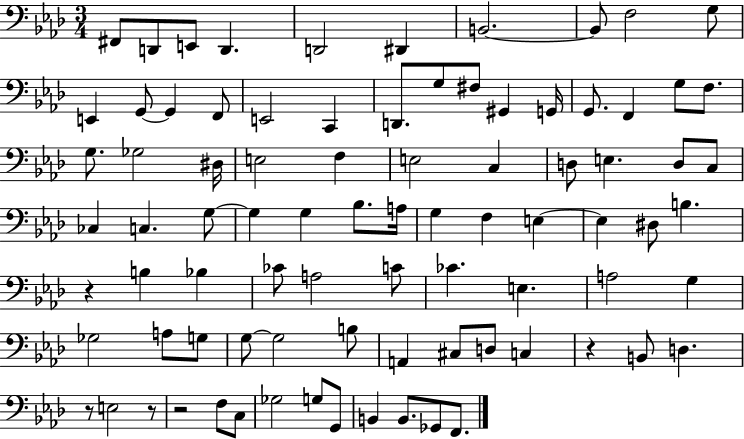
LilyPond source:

{
  \clef bass
  \numericTimeSignature
  \time 3/4
  \key aes \major
  fis,8 d,8 e,8 d,4. | d,2 dis,4 | b,2.~ | b,8 f2 g8 | \break e,4 g,8~ g,4 f,8 | e,2 c,4 | d,8. g8 fis8 gis,4 g,16 | g,8. f,4 g8 f8. | \break g8. ges2 dis16 | e2 f4 | e2 c4 | d8 e4. d8 c8 | \break ces4 c4. g8~ | g4 g4 bes8. a16 | g4 f4 e4~ | e4 dis8 b4. | \break r4 b4 bes4 | ces'8 a2 c'8 | ces'4. e4. | a2 g4 | \break ges2 a8 g8 | g8~ g2 b8 | a,4 cis8 d8 c4 | r4 b,8 d4. | \break r8 e2 r8 | r2 f8 c8 | ges2 g8 g,8 | b,4 b,8. ges,8 f,8. | \break \bar "|."
}